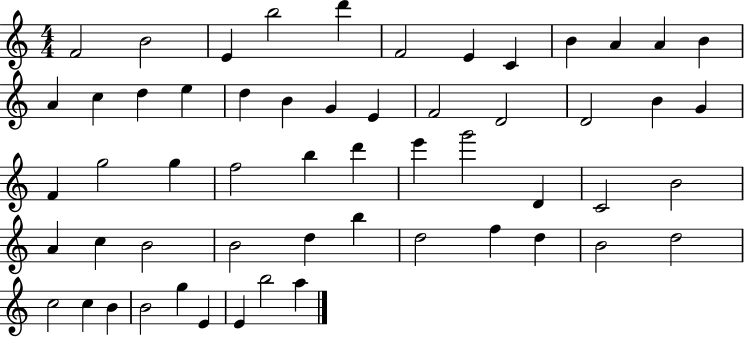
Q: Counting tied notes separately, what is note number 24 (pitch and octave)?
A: B4